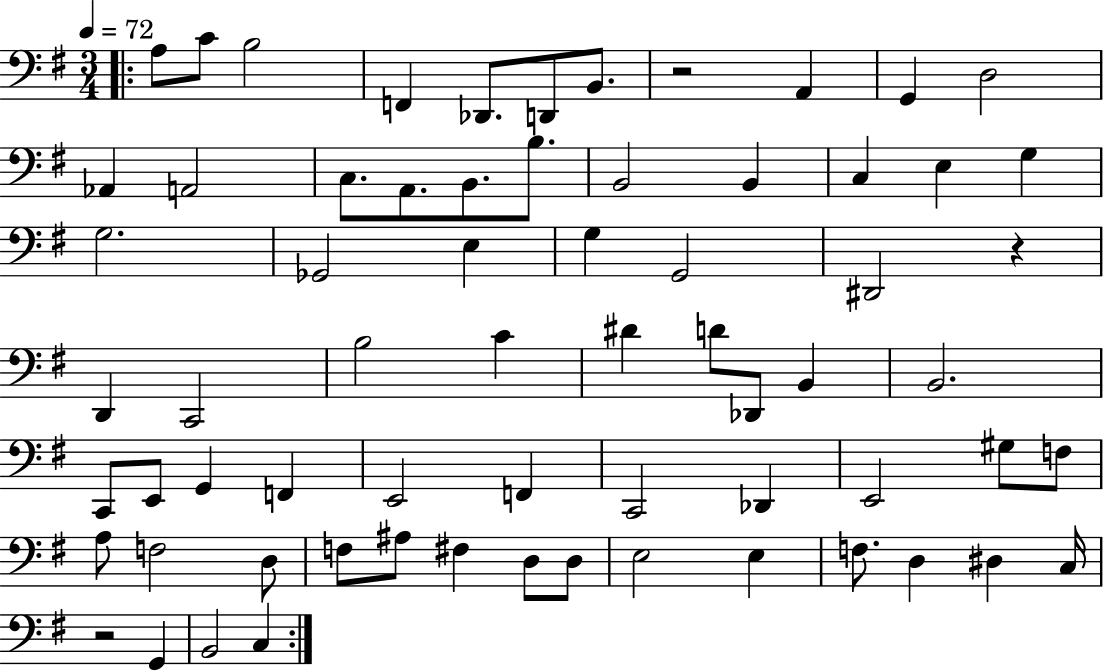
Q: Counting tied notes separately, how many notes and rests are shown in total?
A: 67